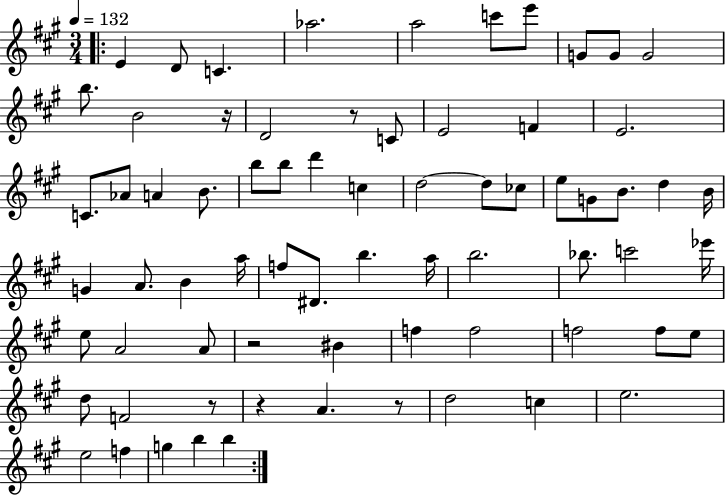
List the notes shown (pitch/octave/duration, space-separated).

E4/q D4/e C4/q. Ab5/h. A5/h C6/e E6/e G4/e G4/e G4/h B5/e. B4/h R/s D4/h R/e C4/e E4/h F4/q E4/h. C4/e. Ab4/e A4/q B4/e. B5/e B5/e D6/q C5/q D5/h D5/e Cb5/e E5/e G4/e B4/e. D5/q B4/s G4/q A4/e. B4/q A5/s F5/e D#4/e. B5/q. A5/s B5/h. Bb5/e. C6/h Eb6/s E5/e A4/h A4/e R/h B#4/q F5/q F5/h F5/h F5/e E5/e D5/e F4/h R/e R/q A4/q. R/e D5/h C5/q E5/h. E5/h F5/q G5/q B5/q B5/q